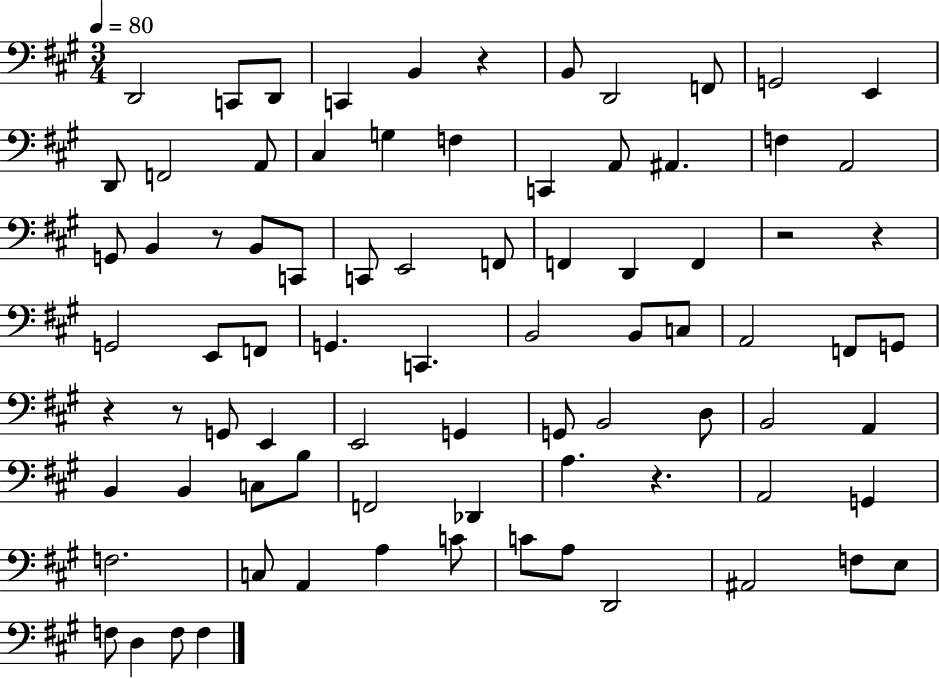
D2/h C2/e D2/e C2/q B2/q R/q B2/e D2/h F2/e G2/h E2/q D2/e F2/h A2/e C#3/q G3/q F3/q C2/q A2/e A#2/q. F3/q A2/h G2/e B2/q R/e B2/e C2/e C2/e E2/h F2/e F2/q D2/q F2/q R/h R/q G2/h E2/e F2/e G2/q. C2/q. B2/h B2/e C3/e A2/h F2/e G2/e R/q R/e G2/e E2/q E2/h G2/q G2/e B2/h D3/e B2/h A2/q B2/q B2/q C3/e B3/e F2/h Db2/q A3/q. R/q. A2/h G2/q F3/h. C3/e A2/q A3/q C4/e C4/e A3/e D2/h A#2/h F3/e E3/e F3/e D3/q F3/e F3/q